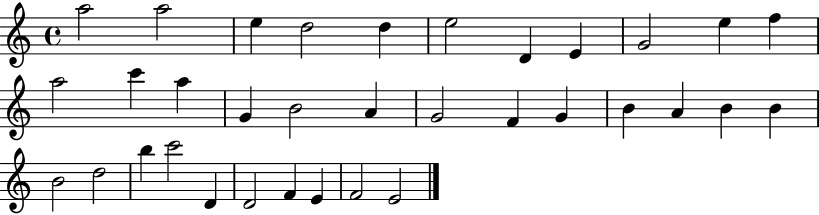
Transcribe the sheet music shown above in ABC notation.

X:1
T:
M:C
L:1/8
K:C
a4 a4 | e2 d4 d2 | e4 D2 E2 | G4 e2 f2 |
a4 c'2 a2 | G2 B4 A2 | G4 F2 G2 | B2 A2 B2 B2 |
B4 d4 | b2 c'4 D2 | D4 F2 E2 | F4 E4 |]